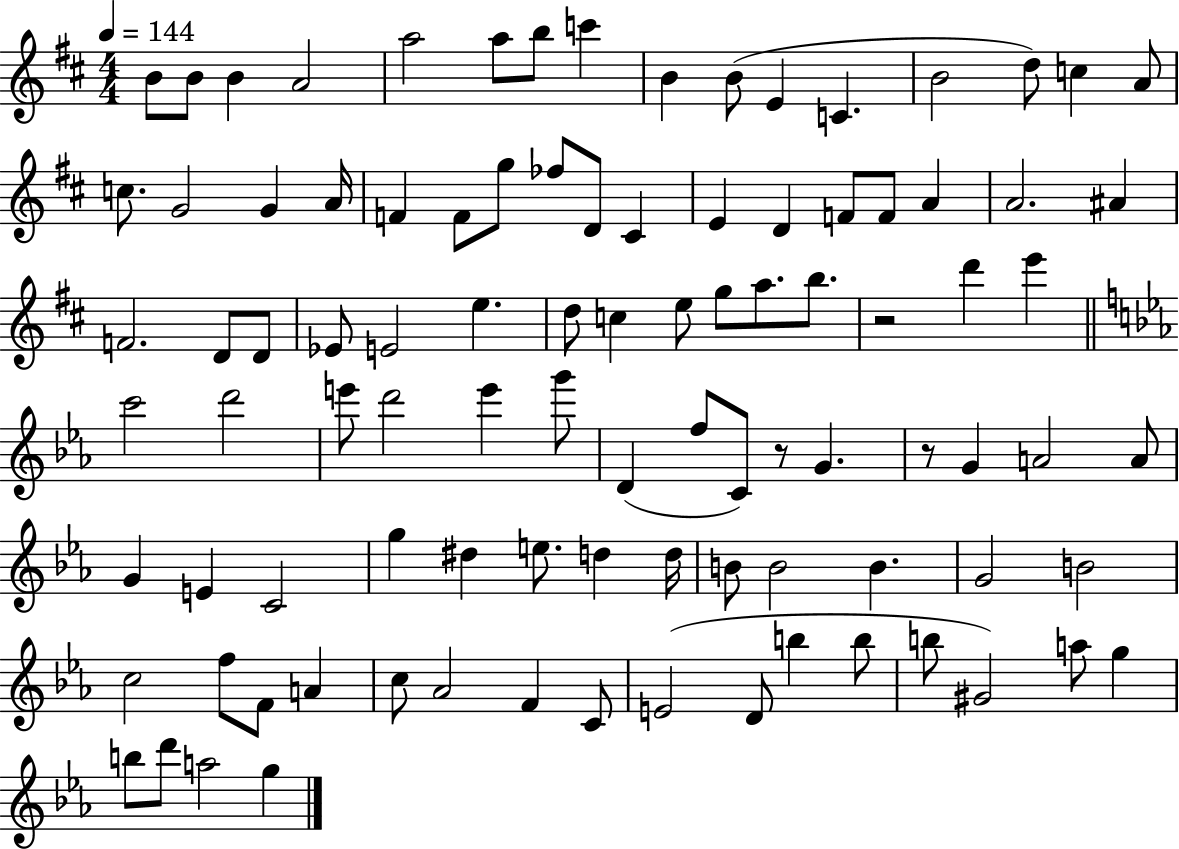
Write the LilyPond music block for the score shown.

{
  \clef treble
  \numericTimeSignature
  \time 4/4
  \key d \major
  \tempo 4 = 144
  b'8 b'8 b'4 a'2 | a''2 a''8 b''8 c'''4 | b'4 b'8( e'4 c'4. | b'2 d''8) c''4 a'8 | \break c''8. g'2 g'4 a'16 | f'4 f'8 g''8 fes''8 d'8 cis'4 | e'4 d'4 f'8 f'8 a'4 | a'2. ais'4 | \break f'2. d'8 d'8 | ees'8 e'2 e''4. | d''8 c''4 e''8 g''8 a''8. b''8. | r2 d'''4 e'''4 | \break \bar "||" \break \key c \minor c'''2 d'''2 | e'''8 d'''2 e'''4 g'''8 | d'4( f''8 c'8) r8 g'4. | r8 g'4 a'2 a'8 | \break g'4 e'4 c'2 | g''4 dis''4 e''8. d''4 d''16 | b'8 b'2 b'4. | g'2 b'2 | \break c''2 f''8 f'8 a'4 | c''8 aes'2 f'4 c'8 | e'2( d'8 b''4 b''8 | b''8 gis'2) a''8 g''4 | \break b''8 d'''8 a''2 g''4 | \bar "|."
}